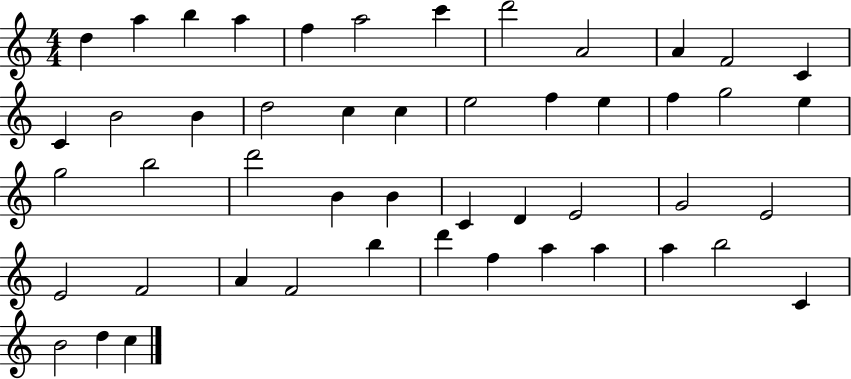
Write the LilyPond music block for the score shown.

{
  \clef treble
  \numericTimeSignature
  \time 4/4
  \key c \major
  d''4 a''4 b''4 a''4 | f''4 a''2 c'''4 | d'''2 a'2 | a'4 f'2 c'4 | \break c'4 b'2 b'4 | d''2 c''4 c''4 | e''2 f''4 e''4 | f''4 g''2 e''4 | \break g''2 b''2 | d'''2 b'4 b'4 | c'4 d'4 e'2 | g'2 e'2 | \break e'2 f'2 | a'4 f'2 b''4 | d'''4 f''4 a''4 a''4 | a''4 b''2 c'4 | \break b'2 d''4 c''4 | \bar "|."
}